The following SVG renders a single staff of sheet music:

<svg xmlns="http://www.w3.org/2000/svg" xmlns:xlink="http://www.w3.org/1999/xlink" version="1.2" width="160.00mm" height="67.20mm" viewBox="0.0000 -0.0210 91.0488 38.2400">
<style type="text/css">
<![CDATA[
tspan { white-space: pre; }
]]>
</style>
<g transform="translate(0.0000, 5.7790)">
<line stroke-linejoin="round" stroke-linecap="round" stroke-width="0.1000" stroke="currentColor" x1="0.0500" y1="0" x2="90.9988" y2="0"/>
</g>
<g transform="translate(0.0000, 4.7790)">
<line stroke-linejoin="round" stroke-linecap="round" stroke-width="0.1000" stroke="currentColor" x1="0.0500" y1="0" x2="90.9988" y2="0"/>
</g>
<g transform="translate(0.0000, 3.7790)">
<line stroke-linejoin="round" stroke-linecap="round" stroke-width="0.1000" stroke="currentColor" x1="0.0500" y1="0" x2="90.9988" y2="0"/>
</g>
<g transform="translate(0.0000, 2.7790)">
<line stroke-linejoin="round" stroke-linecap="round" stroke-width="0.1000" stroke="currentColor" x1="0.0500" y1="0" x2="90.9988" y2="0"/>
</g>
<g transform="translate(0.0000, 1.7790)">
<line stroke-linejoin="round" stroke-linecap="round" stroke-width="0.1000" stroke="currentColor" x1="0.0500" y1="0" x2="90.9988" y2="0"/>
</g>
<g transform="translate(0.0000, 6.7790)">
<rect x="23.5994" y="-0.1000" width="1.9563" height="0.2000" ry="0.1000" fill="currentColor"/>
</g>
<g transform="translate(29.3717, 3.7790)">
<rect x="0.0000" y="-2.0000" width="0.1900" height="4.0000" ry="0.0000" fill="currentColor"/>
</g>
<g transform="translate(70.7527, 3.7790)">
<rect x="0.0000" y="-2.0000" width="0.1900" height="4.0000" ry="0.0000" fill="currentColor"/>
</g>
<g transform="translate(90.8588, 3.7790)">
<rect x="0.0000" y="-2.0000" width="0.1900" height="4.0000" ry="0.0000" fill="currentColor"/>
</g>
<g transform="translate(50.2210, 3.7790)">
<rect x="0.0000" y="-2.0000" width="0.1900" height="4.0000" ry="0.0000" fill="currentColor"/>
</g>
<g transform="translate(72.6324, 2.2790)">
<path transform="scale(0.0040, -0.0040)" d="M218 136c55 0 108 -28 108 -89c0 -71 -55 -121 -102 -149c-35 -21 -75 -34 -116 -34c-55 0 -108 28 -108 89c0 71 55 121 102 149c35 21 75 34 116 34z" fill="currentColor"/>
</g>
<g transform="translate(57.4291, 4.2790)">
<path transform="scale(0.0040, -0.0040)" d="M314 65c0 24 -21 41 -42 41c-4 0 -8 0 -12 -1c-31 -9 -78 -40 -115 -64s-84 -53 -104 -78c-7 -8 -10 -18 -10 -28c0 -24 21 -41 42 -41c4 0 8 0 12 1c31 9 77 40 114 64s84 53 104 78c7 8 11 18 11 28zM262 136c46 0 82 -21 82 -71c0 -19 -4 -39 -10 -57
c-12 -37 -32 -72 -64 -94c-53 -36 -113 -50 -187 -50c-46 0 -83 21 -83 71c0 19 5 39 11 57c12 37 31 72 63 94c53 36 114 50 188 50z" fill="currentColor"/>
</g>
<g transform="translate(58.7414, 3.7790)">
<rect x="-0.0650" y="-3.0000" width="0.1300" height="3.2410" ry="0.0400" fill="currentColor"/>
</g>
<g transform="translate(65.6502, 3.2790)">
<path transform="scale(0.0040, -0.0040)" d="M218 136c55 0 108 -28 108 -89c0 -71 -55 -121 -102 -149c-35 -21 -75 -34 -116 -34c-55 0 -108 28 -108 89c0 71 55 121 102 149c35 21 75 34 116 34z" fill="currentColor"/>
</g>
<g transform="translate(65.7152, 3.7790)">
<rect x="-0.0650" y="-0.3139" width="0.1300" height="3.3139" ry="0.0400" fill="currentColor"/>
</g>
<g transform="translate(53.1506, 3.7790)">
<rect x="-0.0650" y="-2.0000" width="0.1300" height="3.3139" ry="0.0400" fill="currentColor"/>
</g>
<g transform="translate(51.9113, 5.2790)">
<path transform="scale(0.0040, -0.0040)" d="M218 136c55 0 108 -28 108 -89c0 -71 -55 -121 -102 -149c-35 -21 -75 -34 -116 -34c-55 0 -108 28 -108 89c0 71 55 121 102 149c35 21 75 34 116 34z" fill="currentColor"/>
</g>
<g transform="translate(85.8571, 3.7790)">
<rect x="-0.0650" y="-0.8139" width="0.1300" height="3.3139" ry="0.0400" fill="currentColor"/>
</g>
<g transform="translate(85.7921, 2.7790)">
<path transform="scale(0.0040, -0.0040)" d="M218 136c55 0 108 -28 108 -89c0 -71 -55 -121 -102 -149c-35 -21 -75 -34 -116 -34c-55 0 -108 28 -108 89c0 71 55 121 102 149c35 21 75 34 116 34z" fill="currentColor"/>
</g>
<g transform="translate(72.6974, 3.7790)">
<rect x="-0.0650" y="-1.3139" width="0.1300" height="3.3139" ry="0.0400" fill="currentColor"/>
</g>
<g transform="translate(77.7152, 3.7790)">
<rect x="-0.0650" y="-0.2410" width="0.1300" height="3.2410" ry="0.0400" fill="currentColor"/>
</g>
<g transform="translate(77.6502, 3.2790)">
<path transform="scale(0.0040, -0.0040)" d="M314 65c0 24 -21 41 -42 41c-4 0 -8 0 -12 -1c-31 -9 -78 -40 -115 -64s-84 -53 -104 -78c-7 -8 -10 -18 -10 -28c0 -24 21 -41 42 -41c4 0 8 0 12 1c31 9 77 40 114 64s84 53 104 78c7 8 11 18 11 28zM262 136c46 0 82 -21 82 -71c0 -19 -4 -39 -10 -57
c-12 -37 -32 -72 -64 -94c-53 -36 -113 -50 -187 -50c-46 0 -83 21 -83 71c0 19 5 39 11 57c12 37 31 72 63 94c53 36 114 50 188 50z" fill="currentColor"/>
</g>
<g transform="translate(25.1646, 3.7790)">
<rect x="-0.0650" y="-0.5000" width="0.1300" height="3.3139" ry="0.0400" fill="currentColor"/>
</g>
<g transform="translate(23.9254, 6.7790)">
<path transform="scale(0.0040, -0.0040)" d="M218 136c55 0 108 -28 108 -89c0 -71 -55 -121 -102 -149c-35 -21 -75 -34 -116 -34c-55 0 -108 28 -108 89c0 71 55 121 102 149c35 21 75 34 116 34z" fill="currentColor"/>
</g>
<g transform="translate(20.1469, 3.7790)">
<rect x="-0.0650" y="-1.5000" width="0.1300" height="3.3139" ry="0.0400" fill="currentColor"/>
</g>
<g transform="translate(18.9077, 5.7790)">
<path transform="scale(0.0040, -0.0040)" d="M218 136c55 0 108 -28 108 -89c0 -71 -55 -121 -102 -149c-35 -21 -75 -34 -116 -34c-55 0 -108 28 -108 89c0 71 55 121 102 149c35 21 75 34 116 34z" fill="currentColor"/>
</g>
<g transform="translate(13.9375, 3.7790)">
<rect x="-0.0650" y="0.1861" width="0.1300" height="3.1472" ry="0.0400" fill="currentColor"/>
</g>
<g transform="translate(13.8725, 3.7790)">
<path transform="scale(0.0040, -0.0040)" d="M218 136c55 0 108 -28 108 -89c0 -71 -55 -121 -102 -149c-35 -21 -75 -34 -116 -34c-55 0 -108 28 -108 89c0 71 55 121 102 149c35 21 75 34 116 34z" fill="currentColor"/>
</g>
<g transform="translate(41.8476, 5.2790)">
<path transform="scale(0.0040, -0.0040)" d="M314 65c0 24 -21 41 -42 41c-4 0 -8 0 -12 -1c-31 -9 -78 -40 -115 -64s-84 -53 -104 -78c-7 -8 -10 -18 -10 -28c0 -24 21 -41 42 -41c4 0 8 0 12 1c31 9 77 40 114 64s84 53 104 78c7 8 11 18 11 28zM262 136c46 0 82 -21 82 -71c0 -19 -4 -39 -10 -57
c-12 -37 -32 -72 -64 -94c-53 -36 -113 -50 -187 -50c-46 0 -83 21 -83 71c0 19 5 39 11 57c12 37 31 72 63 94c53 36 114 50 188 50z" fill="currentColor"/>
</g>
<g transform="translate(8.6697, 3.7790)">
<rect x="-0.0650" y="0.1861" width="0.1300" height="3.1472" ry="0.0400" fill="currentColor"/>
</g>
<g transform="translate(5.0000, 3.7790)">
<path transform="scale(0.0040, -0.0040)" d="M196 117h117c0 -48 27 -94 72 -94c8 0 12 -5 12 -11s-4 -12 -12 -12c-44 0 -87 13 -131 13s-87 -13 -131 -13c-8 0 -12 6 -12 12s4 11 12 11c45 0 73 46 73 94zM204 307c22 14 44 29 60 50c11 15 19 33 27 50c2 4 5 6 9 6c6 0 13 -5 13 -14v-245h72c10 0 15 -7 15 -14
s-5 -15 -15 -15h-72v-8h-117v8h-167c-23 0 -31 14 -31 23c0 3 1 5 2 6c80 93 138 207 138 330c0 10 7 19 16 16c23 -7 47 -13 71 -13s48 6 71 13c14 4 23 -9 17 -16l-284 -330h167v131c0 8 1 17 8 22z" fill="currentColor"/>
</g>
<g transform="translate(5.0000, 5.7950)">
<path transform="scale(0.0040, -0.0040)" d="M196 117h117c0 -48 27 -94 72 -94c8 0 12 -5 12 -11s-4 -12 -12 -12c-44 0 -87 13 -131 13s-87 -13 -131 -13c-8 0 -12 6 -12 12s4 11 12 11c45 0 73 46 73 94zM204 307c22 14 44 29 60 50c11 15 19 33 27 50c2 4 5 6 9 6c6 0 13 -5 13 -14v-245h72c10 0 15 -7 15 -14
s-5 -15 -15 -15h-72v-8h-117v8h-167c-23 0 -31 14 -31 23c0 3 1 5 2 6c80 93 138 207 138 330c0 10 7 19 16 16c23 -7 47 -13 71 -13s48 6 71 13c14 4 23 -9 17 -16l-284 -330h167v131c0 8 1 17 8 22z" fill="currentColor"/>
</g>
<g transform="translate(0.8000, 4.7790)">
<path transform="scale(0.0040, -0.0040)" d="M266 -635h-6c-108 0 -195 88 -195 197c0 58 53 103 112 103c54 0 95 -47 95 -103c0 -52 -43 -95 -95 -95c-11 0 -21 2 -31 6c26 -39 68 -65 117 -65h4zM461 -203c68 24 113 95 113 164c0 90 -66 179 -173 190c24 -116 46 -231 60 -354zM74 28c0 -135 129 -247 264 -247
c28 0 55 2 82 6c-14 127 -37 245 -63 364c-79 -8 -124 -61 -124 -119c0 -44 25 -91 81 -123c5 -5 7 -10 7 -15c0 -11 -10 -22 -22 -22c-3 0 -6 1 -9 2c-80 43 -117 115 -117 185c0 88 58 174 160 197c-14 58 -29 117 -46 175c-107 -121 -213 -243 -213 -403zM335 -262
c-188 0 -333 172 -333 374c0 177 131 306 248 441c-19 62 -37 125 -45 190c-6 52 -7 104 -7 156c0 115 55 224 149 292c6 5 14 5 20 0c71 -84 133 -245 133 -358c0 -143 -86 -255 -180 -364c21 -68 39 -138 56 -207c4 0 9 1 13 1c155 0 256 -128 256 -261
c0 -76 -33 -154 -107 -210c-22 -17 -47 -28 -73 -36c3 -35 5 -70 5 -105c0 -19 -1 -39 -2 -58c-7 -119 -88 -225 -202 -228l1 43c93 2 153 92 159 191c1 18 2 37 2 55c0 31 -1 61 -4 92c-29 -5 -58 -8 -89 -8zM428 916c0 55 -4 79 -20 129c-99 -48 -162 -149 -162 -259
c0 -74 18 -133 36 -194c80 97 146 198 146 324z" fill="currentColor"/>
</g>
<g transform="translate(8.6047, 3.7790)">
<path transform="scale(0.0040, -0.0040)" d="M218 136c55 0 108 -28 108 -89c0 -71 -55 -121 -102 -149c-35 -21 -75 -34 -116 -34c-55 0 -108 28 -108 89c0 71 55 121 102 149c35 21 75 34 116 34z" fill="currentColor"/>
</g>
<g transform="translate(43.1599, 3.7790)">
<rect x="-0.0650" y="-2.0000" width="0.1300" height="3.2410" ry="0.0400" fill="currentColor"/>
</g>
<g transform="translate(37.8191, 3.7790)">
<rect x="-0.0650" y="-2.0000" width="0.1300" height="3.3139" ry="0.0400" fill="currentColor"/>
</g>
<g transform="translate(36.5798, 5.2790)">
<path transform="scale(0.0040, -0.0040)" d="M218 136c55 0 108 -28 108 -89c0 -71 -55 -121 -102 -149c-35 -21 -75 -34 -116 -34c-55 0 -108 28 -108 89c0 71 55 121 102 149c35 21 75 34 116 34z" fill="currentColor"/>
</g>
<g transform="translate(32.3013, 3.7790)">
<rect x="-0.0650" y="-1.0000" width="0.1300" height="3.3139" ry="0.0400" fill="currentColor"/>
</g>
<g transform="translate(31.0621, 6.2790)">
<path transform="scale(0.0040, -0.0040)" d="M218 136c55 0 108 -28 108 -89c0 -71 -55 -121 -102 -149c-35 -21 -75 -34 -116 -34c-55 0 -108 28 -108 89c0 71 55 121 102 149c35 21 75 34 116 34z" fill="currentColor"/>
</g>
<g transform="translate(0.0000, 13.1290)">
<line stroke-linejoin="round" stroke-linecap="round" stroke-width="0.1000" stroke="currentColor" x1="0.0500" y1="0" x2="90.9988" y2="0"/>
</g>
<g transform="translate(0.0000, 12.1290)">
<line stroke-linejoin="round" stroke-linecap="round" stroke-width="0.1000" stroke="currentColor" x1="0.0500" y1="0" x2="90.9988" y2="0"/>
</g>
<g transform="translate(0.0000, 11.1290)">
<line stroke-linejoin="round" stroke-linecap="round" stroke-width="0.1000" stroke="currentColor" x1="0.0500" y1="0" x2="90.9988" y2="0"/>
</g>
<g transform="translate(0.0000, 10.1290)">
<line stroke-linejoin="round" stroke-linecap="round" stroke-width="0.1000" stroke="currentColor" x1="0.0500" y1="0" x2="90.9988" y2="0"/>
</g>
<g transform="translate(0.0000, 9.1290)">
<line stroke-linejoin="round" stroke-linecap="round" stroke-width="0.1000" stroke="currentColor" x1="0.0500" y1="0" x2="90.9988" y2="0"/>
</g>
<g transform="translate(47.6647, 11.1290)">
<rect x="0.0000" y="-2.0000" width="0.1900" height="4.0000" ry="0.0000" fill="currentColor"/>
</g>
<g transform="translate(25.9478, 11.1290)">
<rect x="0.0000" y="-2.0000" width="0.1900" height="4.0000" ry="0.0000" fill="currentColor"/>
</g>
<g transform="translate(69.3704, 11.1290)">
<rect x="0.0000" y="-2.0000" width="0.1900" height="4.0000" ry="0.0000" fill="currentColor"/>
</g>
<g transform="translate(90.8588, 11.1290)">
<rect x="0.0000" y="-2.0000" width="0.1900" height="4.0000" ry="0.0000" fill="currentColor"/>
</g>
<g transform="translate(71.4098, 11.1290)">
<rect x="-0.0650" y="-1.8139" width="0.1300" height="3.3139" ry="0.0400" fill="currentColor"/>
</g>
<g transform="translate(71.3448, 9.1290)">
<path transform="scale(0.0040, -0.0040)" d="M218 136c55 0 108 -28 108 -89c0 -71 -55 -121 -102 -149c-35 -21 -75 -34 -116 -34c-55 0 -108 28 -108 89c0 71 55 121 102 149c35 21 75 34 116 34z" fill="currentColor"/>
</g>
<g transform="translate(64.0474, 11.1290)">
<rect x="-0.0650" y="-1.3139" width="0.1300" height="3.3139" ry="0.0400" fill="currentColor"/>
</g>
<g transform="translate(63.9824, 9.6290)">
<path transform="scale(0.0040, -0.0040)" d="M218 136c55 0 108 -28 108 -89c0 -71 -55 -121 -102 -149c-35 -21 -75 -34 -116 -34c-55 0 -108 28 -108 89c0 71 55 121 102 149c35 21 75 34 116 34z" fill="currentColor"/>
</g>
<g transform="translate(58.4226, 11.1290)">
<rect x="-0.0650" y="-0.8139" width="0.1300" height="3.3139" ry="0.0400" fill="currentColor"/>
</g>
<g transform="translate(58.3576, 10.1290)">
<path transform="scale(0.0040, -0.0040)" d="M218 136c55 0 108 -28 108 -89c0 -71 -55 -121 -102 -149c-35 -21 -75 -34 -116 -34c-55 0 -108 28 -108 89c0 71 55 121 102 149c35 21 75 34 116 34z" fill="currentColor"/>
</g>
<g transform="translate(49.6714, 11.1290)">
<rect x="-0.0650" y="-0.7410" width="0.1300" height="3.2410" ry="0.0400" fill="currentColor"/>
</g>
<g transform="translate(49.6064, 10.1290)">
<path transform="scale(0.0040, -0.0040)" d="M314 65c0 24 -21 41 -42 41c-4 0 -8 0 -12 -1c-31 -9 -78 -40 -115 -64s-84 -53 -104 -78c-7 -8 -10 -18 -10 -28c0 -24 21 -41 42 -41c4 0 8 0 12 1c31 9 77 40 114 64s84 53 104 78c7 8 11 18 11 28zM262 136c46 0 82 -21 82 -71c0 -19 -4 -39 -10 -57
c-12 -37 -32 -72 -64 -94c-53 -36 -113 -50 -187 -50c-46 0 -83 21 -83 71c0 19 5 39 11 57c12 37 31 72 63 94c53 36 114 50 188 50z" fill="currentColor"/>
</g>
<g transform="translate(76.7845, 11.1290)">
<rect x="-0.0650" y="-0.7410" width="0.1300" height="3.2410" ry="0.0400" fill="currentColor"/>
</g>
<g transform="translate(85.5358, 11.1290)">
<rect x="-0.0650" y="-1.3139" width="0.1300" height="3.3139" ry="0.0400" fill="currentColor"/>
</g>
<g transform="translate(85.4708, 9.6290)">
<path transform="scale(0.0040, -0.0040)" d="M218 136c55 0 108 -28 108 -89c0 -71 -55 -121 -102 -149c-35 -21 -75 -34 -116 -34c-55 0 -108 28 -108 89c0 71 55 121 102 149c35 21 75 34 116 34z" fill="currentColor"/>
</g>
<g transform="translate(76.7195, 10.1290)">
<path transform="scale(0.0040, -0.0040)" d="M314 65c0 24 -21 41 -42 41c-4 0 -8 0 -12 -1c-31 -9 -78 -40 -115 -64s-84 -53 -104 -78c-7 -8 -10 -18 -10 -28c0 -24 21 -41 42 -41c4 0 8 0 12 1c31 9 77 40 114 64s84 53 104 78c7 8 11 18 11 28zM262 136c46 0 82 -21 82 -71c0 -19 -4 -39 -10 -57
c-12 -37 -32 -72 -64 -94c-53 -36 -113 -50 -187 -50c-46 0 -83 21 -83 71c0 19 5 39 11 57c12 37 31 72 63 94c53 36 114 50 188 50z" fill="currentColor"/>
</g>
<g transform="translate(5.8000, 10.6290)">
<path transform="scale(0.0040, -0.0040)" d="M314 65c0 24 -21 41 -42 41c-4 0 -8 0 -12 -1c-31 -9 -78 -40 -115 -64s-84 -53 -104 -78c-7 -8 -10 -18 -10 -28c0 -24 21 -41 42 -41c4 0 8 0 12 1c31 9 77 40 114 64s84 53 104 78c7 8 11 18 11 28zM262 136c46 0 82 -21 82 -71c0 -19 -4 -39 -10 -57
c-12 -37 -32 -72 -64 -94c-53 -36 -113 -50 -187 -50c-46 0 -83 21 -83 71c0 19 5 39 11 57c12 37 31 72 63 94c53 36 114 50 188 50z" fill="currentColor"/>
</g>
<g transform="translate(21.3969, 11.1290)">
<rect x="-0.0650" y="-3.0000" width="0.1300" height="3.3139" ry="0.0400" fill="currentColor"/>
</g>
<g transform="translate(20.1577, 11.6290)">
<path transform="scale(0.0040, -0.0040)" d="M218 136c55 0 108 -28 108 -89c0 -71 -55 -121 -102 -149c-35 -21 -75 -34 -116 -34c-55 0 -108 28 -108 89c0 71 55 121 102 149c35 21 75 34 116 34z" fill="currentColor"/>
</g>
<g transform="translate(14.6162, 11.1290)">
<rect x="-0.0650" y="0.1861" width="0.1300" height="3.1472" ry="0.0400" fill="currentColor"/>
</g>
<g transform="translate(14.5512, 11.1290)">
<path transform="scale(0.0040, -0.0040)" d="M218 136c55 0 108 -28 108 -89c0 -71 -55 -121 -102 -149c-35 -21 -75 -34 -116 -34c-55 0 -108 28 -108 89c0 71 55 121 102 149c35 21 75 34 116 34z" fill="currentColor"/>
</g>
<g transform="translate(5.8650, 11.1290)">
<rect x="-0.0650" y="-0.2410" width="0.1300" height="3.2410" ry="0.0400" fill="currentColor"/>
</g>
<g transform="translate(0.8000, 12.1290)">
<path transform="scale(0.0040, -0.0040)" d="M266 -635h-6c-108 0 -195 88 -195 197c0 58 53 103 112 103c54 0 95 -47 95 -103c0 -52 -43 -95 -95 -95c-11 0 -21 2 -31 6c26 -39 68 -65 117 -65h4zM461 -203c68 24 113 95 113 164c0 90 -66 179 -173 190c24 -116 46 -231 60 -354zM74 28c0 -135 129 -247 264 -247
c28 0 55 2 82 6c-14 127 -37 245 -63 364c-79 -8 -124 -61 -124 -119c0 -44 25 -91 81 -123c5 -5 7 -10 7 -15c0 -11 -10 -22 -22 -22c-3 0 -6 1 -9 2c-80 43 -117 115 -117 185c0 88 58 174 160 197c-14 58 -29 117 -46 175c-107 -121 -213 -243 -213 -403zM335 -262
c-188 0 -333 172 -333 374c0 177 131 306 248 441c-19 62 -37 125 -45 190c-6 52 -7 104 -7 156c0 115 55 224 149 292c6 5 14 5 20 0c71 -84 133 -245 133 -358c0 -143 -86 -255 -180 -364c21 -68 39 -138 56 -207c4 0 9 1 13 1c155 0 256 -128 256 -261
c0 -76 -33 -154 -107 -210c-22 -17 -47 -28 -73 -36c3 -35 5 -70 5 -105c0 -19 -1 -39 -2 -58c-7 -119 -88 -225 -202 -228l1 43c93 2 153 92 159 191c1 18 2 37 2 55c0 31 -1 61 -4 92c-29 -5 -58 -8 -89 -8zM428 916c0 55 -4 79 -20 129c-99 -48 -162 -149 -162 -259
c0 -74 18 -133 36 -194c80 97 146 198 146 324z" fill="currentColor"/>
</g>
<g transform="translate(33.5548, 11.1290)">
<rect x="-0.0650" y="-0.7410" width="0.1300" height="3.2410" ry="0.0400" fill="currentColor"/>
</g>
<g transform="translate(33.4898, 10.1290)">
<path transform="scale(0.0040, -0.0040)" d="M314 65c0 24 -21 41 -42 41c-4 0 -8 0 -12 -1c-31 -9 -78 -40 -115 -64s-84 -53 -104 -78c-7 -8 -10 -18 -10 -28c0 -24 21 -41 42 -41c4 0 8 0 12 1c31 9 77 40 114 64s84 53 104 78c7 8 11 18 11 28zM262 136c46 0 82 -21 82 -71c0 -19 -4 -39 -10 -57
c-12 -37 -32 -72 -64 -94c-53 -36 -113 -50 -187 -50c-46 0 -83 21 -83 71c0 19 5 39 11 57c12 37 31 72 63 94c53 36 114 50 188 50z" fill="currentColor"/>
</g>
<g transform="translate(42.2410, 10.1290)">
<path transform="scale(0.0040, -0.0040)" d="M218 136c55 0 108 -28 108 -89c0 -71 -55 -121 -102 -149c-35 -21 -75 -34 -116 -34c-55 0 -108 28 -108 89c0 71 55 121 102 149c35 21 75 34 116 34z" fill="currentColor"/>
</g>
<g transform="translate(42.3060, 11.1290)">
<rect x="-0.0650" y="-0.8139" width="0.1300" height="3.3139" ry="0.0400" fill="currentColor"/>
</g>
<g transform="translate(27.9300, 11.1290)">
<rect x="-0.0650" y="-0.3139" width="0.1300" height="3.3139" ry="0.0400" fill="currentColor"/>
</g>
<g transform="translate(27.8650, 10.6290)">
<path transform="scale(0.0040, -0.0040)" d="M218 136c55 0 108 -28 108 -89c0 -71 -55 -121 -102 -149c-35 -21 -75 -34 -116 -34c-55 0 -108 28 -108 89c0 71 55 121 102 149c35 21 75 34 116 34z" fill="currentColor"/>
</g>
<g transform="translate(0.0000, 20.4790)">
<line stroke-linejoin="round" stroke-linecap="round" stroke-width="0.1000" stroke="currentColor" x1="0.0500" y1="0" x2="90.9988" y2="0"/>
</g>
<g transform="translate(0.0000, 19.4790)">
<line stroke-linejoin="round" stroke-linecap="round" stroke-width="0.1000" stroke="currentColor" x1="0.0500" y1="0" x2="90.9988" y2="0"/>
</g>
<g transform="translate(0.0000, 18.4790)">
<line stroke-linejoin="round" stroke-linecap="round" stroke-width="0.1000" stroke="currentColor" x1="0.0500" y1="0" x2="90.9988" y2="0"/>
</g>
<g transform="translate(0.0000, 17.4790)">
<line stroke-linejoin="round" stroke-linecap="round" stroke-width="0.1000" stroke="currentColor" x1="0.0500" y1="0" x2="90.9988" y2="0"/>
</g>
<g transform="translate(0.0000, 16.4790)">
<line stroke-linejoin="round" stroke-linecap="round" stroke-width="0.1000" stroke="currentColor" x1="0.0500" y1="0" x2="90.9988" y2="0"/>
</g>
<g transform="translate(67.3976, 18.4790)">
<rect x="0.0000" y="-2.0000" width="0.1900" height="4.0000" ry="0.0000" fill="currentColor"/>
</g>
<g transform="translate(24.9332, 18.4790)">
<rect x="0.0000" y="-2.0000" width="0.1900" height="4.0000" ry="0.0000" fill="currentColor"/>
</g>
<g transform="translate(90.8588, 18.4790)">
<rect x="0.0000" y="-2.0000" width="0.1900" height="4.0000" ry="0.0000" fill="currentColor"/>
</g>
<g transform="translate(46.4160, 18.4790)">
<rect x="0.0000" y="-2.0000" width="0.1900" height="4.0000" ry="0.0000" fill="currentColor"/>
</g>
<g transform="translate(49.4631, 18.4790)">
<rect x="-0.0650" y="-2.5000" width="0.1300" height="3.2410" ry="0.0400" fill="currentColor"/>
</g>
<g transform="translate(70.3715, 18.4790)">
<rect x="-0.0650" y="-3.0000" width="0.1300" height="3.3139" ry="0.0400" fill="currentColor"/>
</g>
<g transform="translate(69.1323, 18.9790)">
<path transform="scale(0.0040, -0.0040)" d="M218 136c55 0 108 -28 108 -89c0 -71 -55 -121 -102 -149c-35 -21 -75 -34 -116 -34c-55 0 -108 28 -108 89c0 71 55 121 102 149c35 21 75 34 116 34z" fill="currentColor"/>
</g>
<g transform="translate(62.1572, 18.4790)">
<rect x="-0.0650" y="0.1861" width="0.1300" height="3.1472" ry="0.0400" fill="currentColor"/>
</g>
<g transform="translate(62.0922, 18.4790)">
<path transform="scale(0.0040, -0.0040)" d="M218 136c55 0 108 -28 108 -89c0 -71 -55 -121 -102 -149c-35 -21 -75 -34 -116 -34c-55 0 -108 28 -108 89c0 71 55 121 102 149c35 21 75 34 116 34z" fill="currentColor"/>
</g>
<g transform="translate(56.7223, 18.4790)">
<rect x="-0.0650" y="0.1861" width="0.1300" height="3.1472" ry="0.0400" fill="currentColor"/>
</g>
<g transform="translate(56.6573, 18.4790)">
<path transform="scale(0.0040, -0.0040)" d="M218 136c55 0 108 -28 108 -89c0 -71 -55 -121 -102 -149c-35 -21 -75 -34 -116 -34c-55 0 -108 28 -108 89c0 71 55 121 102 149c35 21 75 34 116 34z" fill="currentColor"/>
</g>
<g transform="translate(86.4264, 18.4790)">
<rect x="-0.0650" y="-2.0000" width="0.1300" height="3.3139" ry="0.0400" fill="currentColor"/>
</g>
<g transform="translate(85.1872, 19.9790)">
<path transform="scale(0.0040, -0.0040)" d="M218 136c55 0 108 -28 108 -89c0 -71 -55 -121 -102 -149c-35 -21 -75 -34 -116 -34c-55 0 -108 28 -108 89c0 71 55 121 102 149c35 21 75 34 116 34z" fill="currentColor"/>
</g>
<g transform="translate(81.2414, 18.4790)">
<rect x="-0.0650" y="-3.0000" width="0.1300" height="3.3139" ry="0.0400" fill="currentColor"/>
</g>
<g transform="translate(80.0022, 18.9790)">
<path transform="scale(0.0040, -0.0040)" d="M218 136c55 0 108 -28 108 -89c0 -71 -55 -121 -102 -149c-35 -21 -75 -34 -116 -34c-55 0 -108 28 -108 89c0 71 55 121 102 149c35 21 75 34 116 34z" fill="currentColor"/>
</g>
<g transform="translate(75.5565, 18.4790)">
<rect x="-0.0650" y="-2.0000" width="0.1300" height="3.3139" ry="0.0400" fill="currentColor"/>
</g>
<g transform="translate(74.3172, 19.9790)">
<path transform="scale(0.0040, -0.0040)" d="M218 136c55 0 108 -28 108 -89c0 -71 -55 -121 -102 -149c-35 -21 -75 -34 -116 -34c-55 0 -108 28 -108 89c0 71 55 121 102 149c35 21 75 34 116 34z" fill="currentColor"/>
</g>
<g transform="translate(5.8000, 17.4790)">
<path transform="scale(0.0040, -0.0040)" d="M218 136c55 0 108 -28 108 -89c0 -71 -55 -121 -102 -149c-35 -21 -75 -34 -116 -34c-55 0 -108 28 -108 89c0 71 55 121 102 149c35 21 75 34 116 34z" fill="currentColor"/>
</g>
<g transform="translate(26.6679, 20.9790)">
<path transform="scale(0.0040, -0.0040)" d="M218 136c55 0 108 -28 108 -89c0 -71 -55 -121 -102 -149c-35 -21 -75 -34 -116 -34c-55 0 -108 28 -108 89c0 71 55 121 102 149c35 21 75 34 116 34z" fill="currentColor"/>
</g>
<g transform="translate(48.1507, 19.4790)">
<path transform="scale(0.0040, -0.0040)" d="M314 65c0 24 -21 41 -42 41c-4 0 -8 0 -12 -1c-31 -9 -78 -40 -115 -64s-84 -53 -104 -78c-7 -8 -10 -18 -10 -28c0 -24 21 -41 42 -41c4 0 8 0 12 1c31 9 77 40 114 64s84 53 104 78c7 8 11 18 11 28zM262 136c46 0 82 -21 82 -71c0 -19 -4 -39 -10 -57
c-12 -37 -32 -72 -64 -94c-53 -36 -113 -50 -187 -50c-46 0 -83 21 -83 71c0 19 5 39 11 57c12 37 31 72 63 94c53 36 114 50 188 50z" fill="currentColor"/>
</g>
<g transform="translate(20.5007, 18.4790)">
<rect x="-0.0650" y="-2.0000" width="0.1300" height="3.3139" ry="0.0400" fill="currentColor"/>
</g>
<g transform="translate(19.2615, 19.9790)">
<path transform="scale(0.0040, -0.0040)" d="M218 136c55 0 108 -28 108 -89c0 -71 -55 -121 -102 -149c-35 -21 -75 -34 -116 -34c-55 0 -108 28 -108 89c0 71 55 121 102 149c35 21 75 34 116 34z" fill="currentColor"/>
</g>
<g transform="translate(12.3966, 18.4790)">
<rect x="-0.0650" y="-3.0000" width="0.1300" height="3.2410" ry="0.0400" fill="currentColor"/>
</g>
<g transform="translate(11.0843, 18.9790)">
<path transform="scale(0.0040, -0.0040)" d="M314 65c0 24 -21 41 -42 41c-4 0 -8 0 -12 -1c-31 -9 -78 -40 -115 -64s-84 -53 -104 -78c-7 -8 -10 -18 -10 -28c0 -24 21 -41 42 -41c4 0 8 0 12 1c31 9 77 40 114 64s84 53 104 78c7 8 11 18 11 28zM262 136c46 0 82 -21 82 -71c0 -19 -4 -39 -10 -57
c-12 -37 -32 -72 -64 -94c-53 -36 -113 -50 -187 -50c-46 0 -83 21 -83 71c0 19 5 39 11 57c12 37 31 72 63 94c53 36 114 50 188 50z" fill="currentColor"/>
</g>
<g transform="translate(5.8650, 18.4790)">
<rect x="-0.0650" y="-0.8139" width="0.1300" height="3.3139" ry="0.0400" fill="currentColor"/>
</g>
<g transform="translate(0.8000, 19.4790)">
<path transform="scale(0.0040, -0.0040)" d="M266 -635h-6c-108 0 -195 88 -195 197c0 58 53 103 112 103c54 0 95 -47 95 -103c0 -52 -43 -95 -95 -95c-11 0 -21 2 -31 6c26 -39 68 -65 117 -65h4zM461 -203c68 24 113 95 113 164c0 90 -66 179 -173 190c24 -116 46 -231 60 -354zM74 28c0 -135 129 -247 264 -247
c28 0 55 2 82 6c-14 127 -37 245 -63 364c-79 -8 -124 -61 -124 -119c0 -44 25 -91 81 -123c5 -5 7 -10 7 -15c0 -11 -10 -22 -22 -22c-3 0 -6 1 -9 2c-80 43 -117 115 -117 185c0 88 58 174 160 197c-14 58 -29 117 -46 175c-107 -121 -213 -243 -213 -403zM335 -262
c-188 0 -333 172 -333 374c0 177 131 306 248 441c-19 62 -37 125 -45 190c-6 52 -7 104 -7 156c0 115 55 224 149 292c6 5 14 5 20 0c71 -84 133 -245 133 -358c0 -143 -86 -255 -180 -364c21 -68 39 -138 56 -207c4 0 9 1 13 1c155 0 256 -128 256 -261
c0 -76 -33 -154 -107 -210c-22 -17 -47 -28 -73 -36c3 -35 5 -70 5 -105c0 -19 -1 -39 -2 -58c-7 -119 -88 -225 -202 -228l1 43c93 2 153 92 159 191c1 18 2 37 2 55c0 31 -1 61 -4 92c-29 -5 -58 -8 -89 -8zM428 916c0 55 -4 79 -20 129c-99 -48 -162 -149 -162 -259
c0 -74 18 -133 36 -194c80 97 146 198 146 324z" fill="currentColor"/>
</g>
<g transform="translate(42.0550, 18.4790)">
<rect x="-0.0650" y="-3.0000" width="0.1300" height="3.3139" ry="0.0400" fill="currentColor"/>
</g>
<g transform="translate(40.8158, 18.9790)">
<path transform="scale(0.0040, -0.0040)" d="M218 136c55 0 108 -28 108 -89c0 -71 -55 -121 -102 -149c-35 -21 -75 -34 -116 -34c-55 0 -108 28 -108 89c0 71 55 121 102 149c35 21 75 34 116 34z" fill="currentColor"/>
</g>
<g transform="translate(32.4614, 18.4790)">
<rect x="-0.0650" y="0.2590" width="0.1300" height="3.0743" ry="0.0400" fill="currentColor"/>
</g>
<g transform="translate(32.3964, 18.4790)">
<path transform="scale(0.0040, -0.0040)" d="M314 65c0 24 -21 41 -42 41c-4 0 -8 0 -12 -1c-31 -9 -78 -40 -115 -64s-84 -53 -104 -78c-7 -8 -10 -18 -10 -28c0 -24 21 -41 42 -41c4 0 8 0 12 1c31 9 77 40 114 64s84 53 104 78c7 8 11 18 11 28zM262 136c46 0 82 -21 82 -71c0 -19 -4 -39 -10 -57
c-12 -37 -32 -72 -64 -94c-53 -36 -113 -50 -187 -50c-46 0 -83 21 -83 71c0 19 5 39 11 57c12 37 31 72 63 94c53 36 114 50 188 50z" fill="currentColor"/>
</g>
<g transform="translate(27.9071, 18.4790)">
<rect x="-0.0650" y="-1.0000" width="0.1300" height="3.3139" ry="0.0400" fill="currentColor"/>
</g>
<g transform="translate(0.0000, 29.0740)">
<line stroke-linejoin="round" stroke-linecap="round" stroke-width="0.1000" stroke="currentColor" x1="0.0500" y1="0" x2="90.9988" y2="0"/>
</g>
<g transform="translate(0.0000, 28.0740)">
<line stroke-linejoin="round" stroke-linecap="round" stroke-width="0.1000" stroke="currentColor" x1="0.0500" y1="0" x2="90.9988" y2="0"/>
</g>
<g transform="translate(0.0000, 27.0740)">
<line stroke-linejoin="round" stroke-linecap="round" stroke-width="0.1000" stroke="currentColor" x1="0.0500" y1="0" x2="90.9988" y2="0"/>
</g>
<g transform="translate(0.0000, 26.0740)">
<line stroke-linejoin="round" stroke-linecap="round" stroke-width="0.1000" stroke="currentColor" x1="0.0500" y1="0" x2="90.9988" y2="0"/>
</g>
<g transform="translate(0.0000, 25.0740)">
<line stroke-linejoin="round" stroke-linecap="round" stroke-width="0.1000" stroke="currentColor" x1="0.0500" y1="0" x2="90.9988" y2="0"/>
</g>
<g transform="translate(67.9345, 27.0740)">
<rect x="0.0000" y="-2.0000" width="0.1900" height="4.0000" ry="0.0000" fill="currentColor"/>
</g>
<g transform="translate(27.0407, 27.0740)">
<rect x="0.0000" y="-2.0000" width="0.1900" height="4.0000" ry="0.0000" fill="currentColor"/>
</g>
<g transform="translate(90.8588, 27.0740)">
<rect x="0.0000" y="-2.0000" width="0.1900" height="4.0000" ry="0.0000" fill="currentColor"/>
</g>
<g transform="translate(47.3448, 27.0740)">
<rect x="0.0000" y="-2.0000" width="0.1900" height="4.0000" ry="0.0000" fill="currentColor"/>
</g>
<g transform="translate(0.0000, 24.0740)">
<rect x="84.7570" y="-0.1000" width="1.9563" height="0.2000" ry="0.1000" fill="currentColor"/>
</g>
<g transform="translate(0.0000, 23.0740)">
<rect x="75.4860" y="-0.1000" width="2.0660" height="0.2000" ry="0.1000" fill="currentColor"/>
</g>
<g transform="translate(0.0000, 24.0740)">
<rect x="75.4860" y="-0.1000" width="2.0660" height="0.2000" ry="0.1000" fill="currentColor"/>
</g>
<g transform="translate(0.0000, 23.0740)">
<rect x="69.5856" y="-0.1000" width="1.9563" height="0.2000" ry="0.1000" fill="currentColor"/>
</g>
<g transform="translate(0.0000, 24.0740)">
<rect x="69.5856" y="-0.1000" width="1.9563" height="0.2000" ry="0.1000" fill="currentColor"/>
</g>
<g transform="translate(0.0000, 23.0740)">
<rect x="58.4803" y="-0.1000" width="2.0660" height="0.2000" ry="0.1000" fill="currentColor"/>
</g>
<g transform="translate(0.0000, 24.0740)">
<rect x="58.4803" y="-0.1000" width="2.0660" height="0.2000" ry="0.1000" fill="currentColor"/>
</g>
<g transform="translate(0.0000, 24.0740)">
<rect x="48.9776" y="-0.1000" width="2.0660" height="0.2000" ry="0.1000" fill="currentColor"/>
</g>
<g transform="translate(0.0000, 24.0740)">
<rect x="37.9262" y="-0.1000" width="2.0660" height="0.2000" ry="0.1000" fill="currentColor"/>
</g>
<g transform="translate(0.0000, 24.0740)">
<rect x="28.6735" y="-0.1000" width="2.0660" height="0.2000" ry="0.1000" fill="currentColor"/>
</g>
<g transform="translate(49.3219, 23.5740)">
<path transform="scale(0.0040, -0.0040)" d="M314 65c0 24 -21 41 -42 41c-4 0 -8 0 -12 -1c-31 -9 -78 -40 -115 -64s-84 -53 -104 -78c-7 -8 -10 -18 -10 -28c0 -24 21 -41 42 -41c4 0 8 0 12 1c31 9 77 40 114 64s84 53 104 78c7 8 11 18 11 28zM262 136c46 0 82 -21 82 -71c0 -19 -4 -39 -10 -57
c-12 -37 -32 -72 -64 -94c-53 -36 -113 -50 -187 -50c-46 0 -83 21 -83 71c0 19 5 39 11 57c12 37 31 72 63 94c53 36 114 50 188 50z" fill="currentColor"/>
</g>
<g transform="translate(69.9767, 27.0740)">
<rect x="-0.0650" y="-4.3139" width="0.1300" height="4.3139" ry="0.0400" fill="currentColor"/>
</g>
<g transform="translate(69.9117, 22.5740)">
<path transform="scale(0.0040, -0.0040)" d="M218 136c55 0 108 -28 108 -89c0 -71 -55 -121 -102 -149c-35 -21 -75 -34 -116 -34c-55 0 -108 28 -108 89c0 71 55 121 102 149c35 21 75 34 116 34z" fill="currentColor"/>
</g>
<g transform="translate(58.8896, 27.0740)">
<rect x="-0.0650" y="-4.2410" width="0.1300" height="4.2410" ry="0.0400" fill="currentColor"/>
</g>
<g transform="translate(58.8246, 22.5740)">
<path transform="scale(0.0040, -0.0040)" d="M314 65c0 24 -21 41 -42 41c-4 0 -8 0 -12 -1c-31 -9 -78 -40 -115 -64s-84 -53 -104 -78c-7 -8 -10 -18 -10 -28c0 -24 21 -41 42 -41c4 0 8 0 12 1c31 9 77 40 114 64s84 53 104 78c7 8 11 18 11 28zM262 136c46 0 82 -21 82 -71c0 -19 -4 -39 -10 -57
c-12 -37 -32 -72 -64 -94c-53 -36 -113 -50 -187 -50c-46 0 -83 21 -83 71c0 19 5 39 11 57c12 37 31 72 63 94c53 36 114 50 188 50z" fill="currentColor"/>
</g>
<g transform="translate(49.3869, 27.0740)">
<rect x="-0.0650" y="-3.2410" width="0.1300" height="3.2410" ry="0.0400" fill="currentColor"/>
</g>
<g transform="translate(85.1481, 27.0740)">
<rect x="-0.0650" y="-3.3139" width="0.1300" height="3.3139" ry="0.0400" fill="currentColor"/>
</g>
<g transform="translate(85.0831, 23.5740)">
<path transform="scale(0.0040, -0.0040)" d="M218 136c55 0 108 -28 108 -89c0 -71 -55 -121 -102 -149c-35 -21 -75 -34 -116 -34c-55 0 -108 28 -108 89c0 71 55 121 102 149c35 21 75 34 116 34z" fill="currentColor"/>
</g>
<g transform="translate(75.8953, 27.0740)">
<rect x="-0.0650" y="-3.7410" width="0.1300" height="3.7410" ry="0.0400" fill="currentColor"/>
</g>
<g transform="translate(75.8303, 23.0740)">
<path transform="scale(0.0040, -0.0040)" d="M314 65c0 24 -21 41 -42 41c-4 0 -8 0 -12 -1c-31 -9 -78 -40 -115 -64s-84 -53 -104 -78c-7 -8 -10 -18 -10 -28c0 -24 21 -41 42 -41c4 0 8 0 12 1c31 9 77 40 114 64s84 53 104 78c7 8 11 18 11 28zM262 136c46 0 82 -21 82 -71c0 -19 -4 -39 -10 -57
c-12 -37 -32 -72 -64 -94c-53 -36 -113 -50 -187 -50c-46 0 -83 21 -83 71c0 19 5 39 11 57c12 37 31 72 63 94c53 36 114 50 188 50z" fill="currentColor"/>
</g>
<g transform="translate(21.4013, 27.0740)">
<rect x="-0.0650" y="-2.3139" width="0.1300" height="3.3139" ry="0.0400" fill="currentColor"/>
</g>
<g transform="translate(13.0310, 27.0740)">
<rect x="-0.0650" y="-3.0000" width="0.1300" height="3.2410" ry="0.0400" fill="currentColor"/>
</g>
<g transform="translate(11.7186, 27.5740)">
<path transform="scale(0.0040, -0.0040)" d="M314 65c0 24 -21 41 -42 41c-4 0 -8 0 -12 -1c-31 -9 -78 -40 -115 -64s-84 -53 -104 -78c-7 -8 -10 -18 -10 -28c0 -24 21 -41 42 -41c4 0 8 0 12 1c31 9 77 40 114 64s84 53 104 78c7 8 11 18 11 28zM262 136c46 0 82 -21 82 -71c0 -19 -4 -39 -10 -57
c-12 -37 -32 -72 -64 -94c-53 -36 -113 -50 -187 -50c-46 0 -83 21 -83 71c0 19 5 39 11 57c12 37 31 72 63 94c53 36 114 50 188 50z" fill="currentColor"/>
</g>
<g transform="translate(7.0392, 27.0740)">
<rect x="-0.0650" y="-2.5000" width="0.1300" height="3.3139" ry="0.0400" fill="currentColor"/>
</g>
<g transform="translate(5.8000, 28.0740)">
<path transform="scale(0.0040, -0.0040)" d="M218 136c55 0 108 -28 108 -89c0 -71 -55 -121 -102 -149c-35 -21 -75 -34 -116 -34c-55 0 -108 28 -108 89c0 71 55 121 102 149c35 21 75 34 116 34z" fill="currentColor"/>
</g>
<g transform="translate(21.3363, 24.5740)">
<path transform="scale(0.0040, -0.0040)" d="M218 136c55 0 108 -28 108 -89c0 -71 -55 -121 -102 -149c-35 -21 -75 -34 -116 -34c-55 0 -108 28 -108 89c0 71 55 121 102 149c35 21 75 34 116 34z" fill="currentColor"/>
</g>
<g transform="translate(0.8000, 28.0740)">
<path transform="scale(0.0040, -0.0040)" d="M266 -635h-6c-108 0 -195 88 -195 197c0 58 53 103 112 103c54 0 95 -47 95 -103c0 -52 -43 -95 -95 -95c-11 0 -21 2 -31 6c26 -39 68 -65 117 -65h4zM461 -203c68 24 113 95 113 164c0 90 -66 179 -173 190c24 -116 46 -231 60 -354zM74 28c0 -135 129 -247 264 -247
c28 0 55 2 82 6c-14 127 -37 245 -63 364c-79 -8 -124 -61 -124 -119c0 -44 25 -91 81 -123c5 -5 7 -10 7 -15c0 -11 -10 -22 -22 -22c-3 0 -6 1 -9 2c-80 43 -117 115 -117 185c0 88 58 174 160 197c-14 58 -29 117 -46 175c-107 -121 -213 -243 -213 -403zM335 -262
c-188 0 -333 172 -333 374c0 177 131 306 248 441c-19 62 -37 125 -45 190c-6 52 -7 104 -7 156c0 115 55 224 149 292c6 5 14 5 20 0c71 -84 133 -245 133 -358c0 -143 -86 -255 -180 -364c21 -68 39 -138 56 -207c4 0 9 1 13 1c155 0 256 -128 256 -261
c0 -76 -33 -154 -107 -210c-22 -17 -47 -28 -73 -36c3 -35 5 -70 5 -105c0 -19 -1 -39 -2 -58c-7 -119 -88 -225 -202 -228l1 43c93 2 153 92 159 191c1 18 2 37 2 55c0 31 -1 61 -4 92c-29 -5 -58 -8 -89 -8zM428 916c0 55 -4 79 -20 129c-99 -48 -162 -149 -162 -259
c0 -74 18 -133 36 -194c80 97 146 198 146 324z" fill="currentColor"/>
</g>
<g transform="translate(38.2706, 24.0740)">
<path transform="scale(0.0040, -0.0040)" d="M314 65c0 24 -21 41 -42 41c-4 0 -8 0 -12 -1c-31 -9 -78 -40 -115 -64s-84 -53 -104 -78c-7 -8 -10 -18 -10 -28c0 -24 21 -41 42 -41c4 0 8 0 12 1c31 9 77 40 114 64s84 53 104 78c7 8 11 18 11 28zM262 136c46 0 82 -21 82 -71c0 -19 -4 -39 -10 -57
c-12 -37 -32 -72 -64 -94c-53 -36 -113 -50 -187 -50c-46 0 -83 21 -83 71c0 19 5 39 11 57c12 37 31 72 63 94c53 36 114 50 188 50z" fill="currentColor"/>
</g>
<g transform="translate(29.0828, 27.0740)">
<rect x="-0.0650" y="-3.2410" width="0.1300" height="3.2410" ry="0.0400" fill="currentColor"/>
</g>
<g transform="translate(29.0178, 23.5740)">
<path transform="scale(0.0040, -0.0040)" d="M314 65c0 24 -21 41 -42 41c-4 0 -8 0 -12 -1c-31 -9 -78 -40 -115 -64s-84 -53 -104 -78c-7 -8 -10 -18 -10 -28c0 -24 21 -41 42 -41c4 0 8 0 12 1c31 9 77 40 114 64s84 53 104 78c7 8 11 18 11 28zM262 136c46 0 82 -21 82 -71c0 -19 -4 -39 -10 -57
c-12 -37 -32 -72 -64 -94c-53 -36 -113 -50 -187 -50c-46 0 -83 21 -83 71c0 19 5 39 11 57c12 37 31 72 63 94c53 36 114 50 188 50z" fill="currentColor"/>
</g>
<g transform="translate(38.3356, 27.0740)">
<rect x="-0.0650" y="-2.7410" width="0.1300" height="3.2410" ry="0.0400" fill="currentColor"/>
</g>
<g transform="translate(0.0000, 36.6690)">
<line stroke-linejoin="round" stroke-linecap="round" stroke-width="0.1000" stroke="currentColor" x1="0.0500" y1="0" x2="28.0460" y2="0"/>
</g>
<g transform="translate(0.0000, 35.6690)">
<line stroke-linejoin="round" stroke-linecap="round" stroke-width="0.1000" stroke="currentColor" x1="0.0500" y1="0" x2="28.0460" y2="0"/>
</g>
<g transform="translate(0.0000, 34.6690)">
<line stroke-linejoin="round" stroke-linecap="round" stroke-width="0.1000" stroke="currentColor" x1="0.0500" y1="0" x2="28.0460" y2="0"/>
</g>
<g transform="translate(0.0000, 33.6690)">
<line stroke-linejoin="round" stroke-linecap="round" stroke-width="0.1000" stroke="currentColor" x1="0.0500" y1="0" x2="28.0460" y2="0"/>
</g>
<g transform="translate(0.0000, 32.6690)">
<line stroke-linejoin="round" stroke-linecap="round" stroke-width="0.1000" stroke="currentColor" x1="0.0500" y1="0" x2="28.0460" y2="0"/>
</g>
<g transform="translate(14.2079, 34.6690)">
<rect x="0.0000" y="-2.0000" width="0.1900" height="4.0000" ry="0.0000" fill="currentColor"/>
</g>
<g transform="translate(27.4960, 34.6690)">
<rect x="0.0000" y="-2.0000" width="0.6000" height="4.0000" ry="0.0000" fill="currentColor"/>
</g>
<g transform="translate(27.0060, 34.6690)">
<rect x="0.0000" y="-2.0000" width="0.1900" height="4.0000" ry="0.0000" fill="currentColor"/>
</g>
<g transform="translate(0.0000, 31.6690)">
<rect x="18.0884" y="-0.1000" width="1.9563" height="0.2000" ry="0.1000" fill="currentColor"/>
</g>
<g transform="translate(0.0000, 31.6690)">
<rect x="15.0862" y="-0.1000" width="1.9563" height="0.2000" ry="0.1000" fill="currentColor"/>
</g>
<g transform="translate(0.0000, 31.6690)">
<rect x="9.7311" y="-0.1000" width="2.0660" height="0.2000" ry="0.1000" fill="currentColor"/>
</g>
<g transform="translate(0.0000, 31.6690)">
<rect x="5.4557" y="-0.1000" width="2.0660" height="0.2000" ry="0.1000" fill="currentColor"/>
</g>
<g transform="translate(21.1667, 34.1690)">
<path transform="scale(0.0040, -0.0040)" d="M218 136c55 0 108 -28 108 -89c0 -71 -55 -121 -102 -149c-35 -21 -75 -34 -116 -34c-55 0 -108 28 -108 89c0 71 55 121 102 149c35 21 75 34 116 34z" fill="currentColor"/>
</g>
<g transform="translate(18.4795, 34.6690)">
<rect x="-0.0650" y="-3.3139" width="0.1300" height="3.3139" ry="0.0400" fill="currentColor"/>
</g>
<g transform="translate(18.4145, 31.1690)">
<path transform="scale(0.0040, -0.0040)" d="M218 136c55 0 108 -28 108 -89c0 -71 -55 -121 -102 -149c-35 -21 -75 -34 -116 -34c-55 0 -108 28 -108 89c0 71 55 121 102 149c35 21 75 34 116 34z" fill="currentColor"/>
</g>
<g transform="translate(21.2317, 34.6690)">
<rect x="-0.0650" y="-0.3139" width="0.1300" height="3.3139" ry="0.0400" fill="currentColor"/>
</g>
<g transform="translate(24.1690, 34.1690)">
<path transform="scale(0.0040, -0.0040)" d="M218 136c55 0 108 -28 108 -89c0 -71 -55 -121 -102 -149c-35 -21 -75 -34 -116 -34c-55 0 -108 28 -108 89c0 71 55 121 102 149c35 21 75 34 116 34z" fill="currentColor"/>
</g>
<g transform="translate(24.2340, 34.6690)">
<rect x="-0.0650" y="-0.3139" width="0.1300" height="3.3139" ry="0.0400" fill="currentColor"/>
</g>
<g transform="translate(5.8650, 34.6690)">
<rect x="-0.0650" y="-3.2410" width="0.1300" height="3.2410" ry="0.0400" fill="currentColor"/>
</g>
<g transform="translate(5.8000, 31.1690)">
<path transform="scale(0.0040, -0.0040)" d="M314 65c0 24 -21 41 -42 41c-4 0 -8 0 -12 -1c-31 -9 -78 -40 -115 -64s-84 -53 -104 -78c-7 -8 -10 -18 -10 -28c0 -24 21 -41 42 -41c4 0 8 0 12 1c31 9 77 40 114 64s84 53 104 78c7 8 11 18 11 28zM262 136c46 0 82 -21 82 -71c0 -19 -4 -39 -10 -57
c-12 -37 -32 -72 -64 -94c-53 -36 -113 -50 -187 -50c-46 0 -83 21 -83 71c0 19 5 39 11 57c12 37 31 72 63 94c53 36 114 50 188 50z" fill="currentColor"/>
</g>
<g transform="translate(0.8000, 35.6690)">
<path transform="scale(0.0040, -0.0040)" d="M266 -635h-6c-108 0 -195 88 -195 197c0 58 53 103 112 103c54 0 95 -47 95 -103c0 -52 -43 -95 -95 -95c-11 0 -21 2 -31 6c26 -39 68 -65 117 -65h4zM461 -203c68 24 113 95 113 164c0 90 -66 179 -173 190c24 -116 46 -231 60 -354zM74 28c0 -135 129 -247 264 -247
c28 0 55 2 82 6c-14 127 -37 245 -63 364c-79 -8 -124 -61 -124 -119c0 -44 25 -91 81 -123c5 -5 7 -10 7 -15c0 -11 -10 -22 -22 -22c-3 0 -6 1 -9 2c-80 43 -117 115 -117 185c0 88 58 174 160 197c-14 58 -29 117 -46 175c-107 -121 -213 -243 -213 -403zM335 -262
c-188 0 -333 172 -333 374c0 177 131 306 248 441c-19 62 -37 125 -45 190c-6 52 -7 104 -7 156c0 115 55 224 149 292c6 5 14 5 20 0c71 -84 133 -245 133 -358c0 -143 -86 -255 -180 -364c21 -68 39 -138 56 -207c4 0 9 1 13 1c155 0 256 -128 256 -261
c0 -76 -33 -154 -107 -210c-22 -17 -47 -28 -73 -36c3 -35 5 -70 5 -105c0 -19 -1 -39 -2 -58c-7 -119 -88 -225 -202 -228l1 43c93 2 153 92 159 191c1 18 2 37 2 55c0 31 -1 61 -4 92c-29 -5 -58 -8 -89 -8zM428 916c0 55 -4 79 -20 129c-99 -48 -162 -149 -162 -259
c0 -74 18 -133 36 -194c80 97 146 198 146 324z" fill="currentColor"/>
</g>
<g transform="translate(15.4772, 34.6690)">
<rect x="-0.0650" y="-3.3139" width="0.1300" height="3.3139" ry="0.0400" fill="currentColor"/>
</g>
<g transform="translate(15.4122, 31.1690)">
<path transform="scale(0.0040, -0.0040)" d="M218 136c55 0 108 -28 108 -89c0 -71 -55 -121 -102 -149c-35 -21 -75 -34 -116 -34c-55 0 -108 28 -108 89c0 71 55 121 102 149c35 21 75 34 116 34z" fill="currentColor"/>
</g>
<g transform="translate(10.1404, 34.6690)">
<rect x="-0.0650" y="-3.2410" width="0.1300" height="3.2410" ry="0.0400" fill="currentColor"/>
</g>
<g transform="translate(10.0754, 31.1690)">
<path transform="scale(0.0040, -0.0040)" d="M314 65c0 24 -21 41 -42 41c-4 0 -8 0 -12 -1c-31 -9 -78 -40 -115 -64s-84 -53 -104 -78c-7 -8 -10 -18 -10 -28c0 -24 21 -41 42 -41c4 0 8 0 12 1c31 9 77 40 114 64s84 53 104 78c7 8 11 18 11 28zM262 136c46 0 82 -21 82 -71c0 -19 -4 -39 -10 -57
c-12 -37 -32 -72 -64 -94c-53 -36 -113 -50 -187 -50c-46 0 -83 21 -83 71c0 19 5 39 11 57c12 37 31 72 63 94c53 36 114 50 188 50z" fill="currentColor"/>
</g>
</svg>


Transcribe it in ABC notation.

X:1
T:
M:4/4
L:1/8
K:C
B2 B2 E2 C2 | D2 F2 F4 | F2 A4 c2 | e2 c4 d2 |
c4 B2 A2 | c2 d4 d2 | d4 d2 e2 | f2 d4 e2 |
d2 A4 F2 | D2 B4 A2 | G4 B2 B2 | A2 F2 A2 F2 |
G2 A4 g2 | b4 a4 | b4 d'4 | d'2 c'4 b2 |
b4 b4 | b2 b2 c2 c2 |]